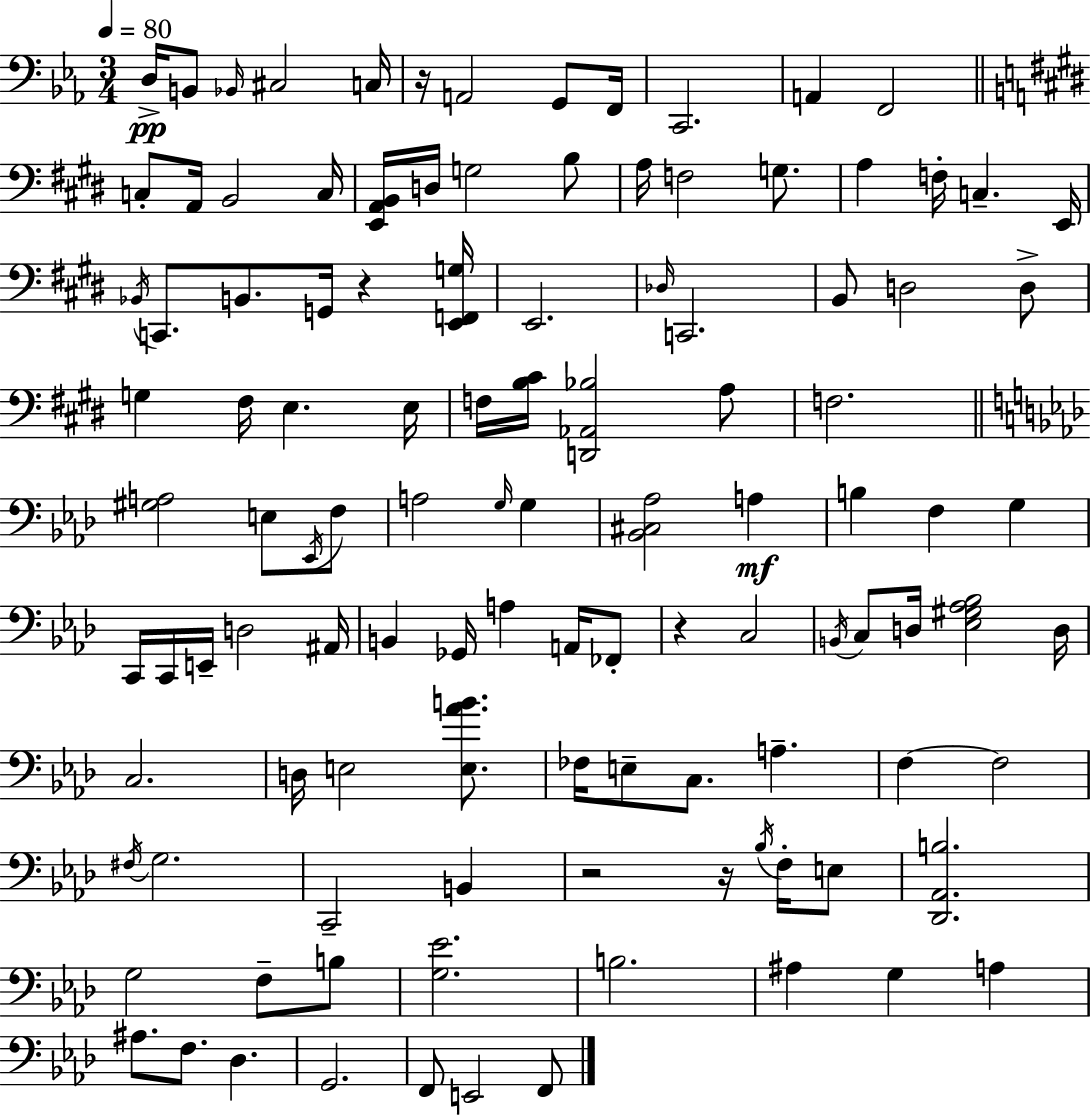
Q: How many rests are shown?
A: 5